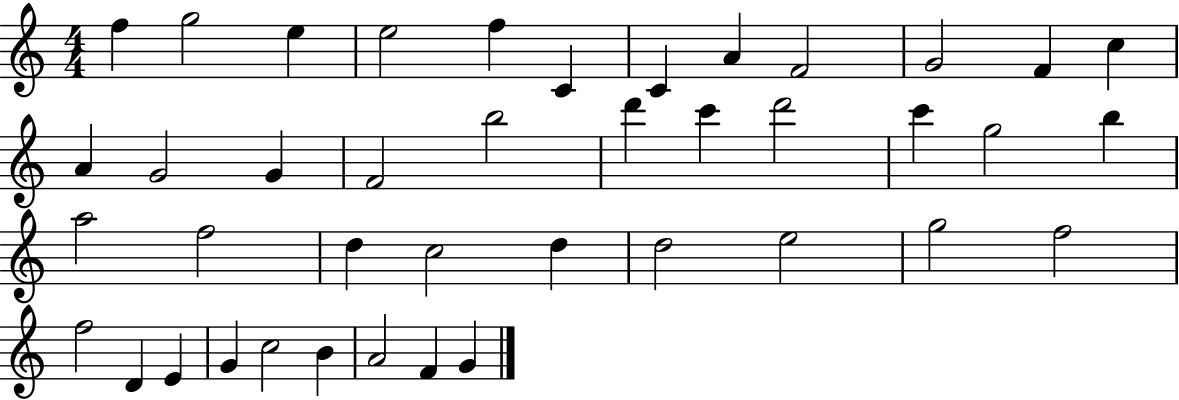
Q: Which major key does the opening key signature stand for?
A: C major